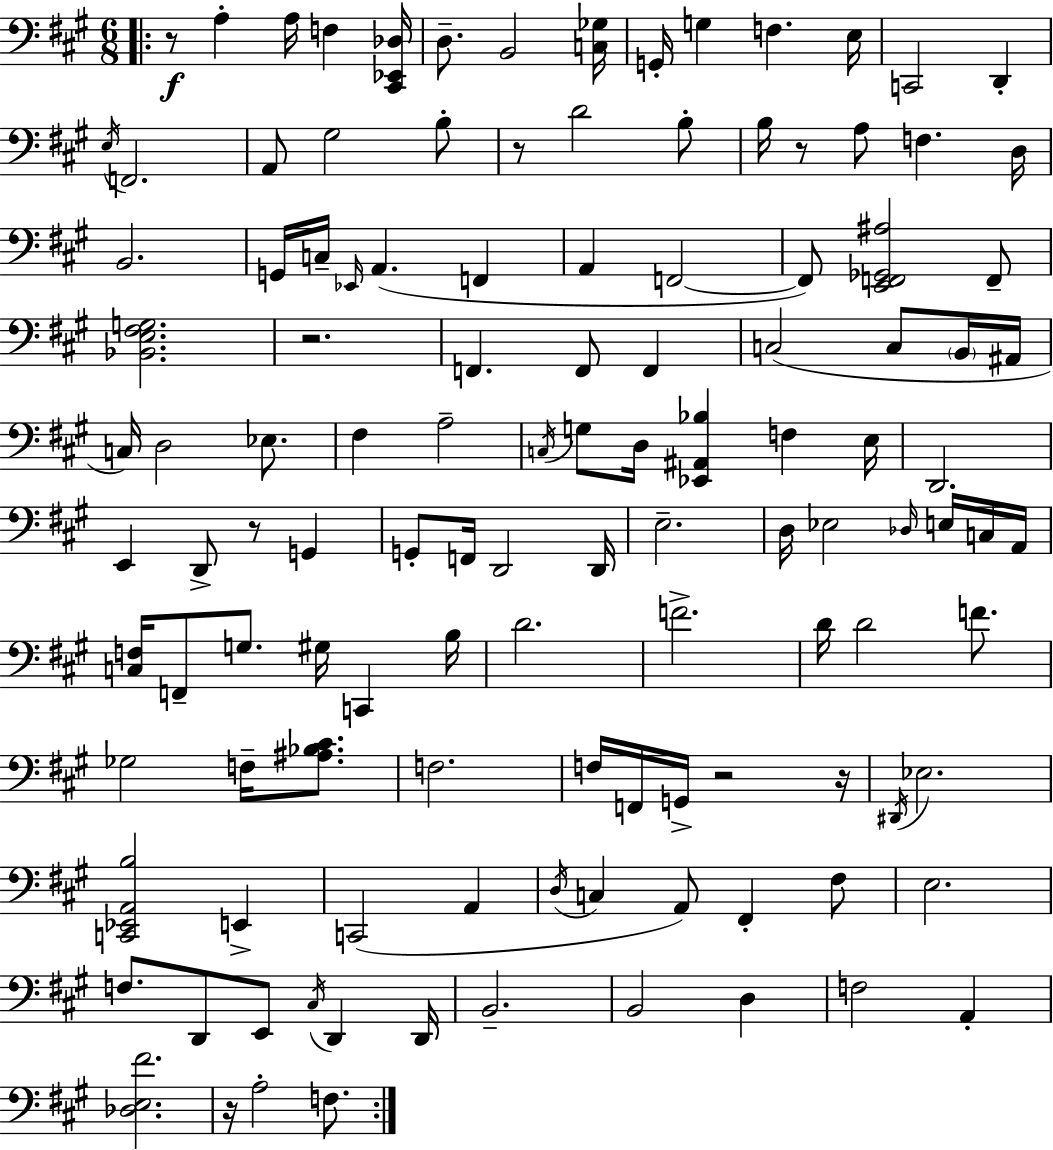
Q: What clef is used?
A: bass